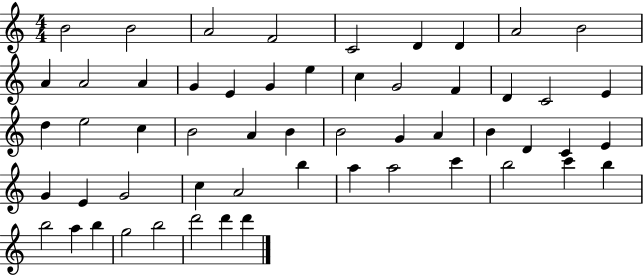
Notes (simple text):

B4/h B4/h A4/h F4/h C4/h D4/q D4/q A4/h B4/h A4/q A4/h A4/q G4/q E4/q G4/q E5/q C5/q G4/h F4/q D4/q C4/h E4/q D5/q E5/h C5/q B4/h A4/q B4/q B4/h G4/q A4/q B4/q D4/q C4/q E4/q G4/q E4/q G4/h C5/q A4/h B5/q A5/q A5/h C6/q B5/h C6/q B5/q B5/h A5/q B5/q G5/h B5/h D6/h D6/q D6/q